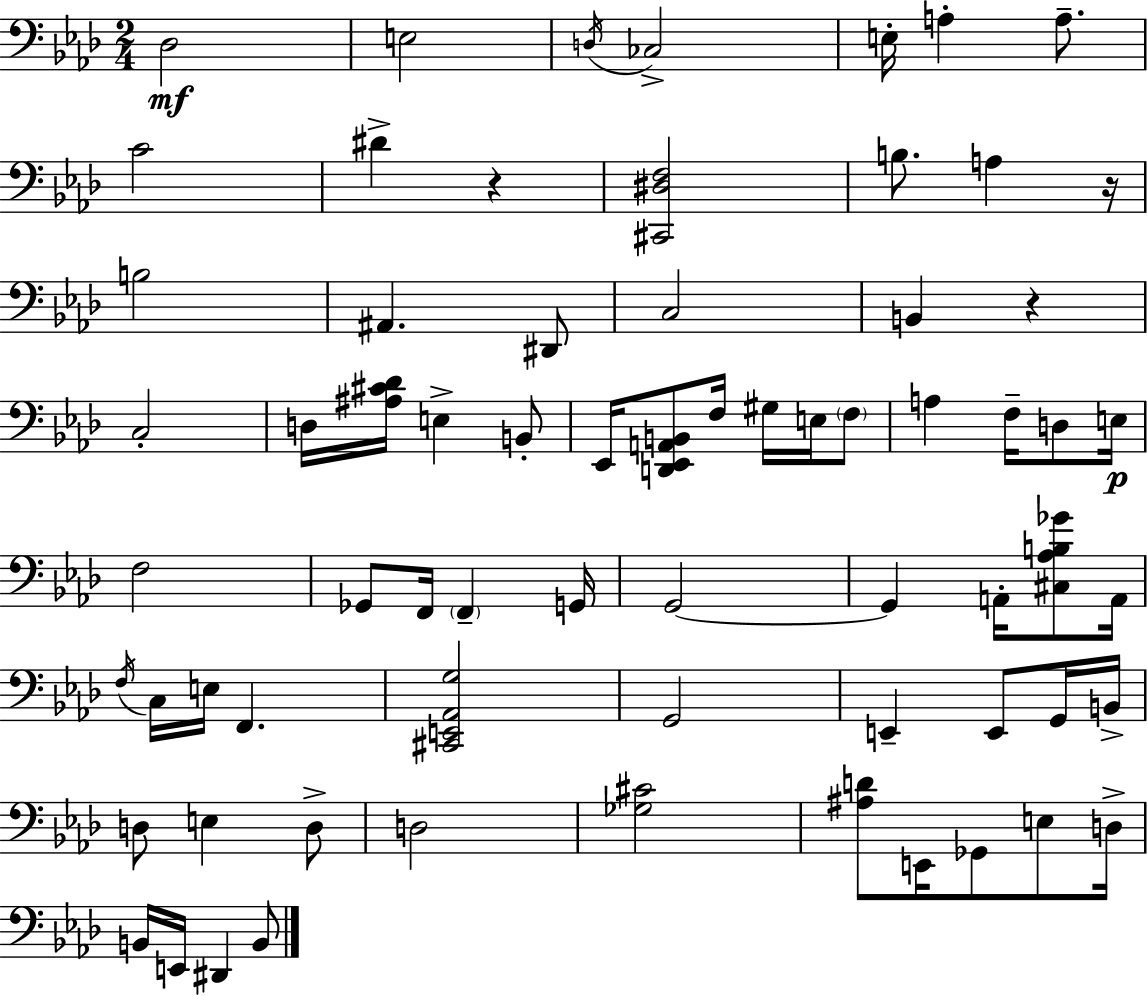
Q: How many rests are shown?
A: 3